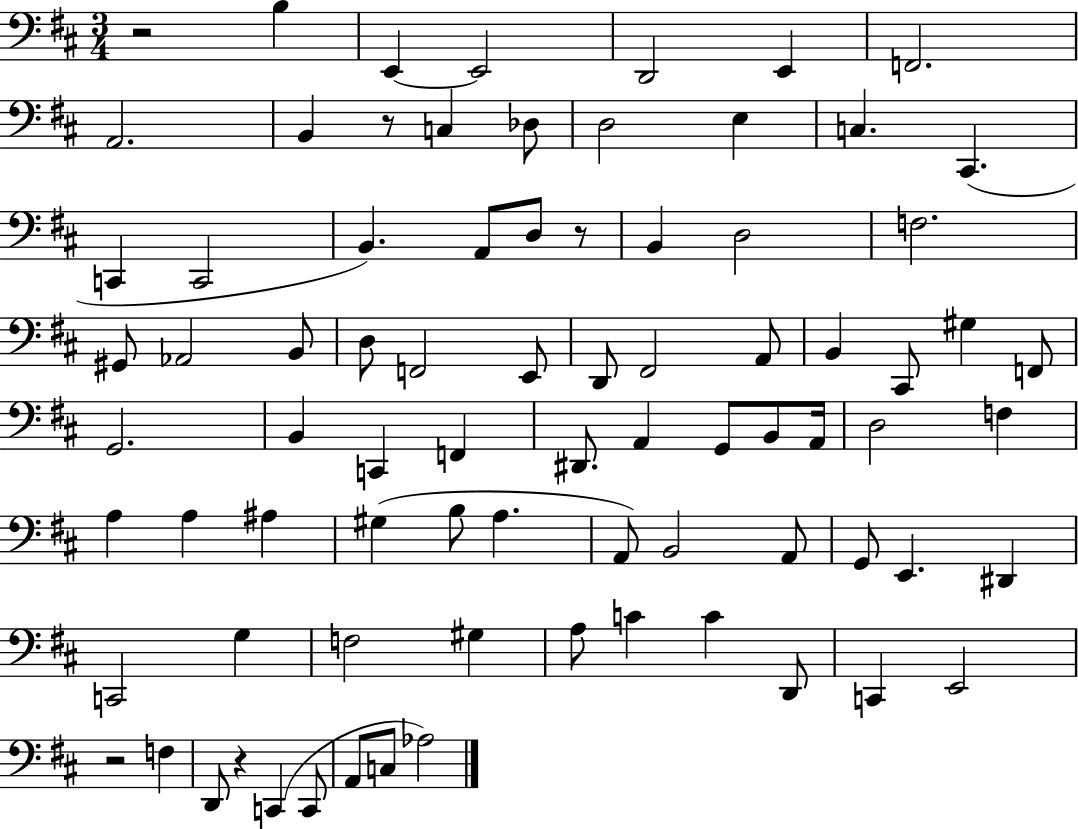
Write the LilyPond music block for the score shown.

{
  \clef bass
  \numericTimeSignature
  \time 3/4
  \key d \major
  r2 b4 | e,4~ e,2 | d,2 e,4 | f,2. | \break a,2. | b,4 r8 c4 des8 | d2 e4 | c4. cis,4.( | \break c,4 c,2 | b,4.) a,8 d8 r8 | b,4 d2 | f2. | \break gis,8 aes,2 b,8 | d8 f,2 e,8 | d,8 fis,2 a,8 | b,4 cis,8 gis4 f,8 | \break g,2. | b,4 c,4 f,4 | dis,8. a,4 g,8 b,8 a,16 | d2 f4 | \break a4 a4 ais4 | gis4( b8 a4. | a,8) b,2 a,8 | g,8 e,4. dis,4 | \break c,2 g4 | f2 gis4 | a8 c'4 c'4 d,8 | c,4 e,2 | \break r2 f4 | d,8 r4 c,4( c,8 | a,8 c8 aes2) | \bar "|."
}